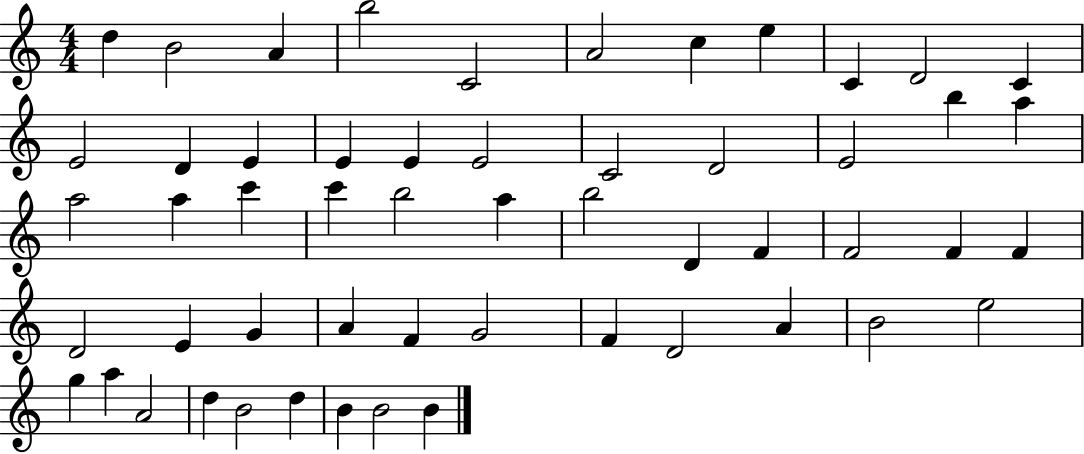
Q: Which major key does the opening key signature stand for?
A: C major